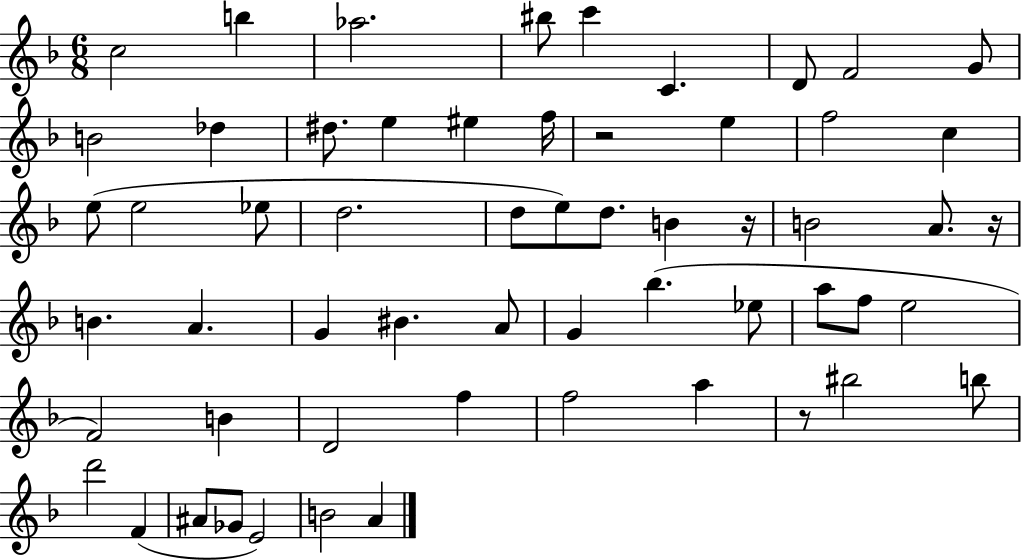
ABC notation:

X:1
T:
M:6/8
L:1/8
K:F
c4 =b2 | _a6 | ^b c'2 C3 | D F4 G |
=B4 _d2 | ^d3/2 e2 ^e2 f/2 | z4 e2 | f4 c2 |
(e e4 _e | d6 | d e) d3/2 =B2 z/2 | =B4 A3/2 z/2 |
=B3 A3 | G2 ^B3 A | G2 (b3 _e | a f e4 |
F4) =B2 | D4 f2 | f4 a2 | z ^b4 =b |
d'4 (F2 | ^A _G E4) | =B4 A2 |]